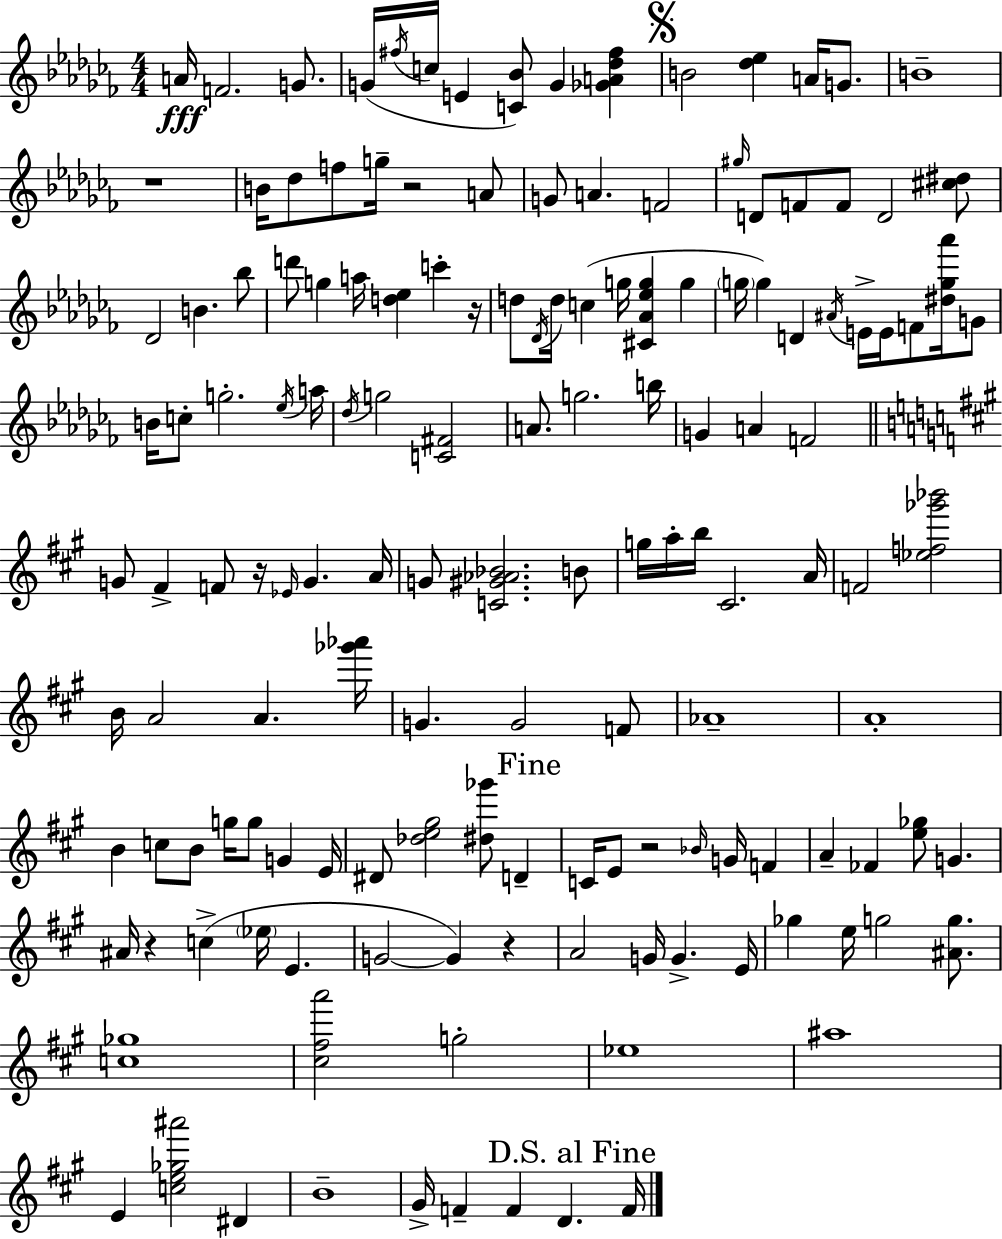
{
  \clef treble
  \numericTimeSignature
  \time 4/4
  \key aes \minor
  a'16\fff f'2. g'8. | g'16( \acciaccatura { fis''16 } c''16 e'4 <c' bes'>8) g'4 <ges' a' des'' fis''>4 | \mark \markup { \musicglyph "scripts.segno" } b'2 <des'' ees''>4 a'16 g'8. | b'1-- | \break r1 | b'16 des''8 f''8 g''16-- r2 a'8 | g'8 a'4. f'2 | \grace { gis''16 } d'8 f'8 f'8 d'2 <cis'' dis''>8 | \break des'2 b'4. bes''8 | d'''8 g''4 a''16 <d'' ees''>4 c'''4-. r16 | d''8 \acciaccatura { des'16 } d''16 c''4( g''16 <cis' aes' ees'' g''>4 g''4 | \parenthesize g''16 g''4) d'4 \acciaccatura { ais'16 } e'16-> e'16 f'8 <dis'' g'' aes'''>16 g'8 | \break b'16 c''8-. g''2.-. \acciaccatura { ees''16 } a''16 | \acciaccatura { des''16 } g''2 <c' fis'>2 | a'8. g''2. b''16 | g'4 a'4 f'2 | \break \bar "||" \break \key a \major g'8 fis'4-> f'8 r16 \grace { ees'16 } g'4. a'16 | g'8 <c' gis' aes' bes'>2. b'8 | g''16 a''16-. b''16 cis'2. a'16 | f'2 <ees'' f'' ges''' bes'''>2 | \break b'16 a'2 a'4. <ges''' aes'''>16 | g'4. g'2 f'8 | aes'1-- | a'1-. | \break b'4 c''8 b'8 g''16 g''8 g'4 e'16 | dis'8 <des'' e'' gis''>2 <dis'' ges'''>8 d'4-- | \once \override Score.RehearsalMark.break-visibility = #begin-of-line-invisible \once \override Score.RehearsalMark.self-alignment-X = #RIGHT \mark "Fine" c'16 e'8 r2 \grace { bes'16 } g'16 f'4 | a'4-- fes'4 <e'' ges''>8 g'4. | \break ais'16 r4 c''4->( \parenthesize ees''16 e'4. | g'2~ g'4) r4 | a'2 g'16 g'4.-> e'16 | ges''4 e''16 g''2 <ais' g''>8. | \break <c'' ges''>1 | <cis'' fis'' a'''>2 g''2-. | ees''1 | ais''1 | \break e'4 <c'' e'' ges'' ais'''>2 dis'4 | b'1-- | gis'16-> f'4-- f'4 d'4. f'16 | \once \override Score.RehearsalMark.break-visibility = #begin-of-line-invisible \once \override Score.RehearsalMark.self-alignment-X = #RIGHT \mark "D.S. al Fine" \bar "|."
}